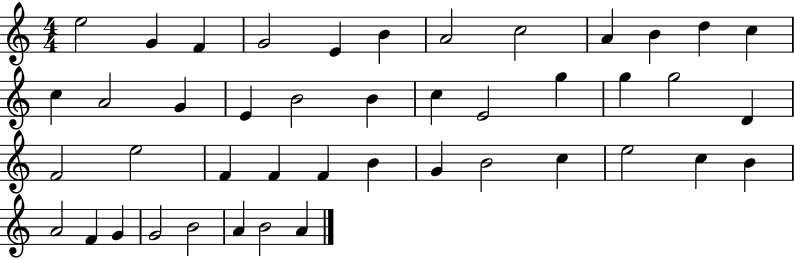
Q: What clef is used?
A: treble